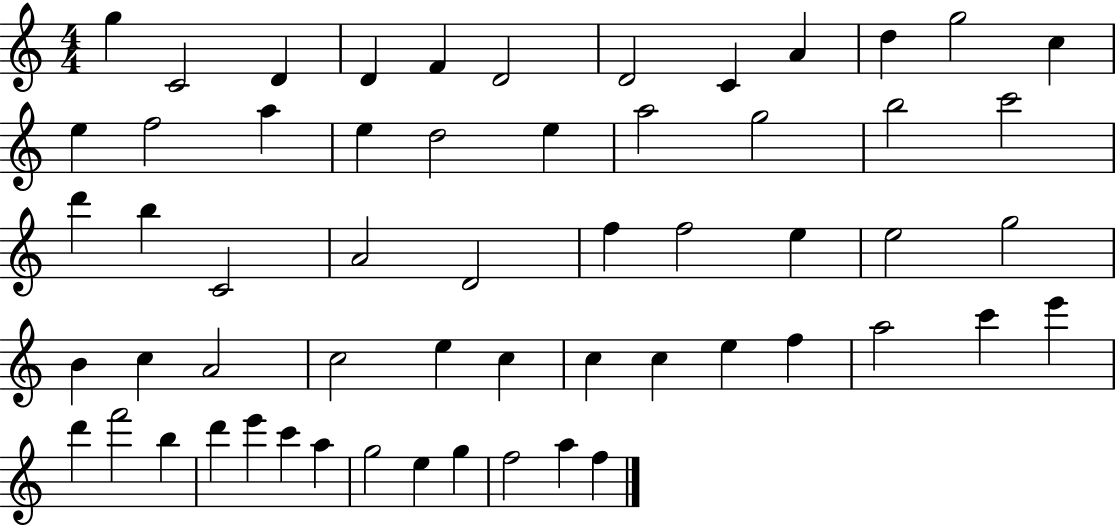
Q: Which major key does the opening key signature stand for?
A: C major